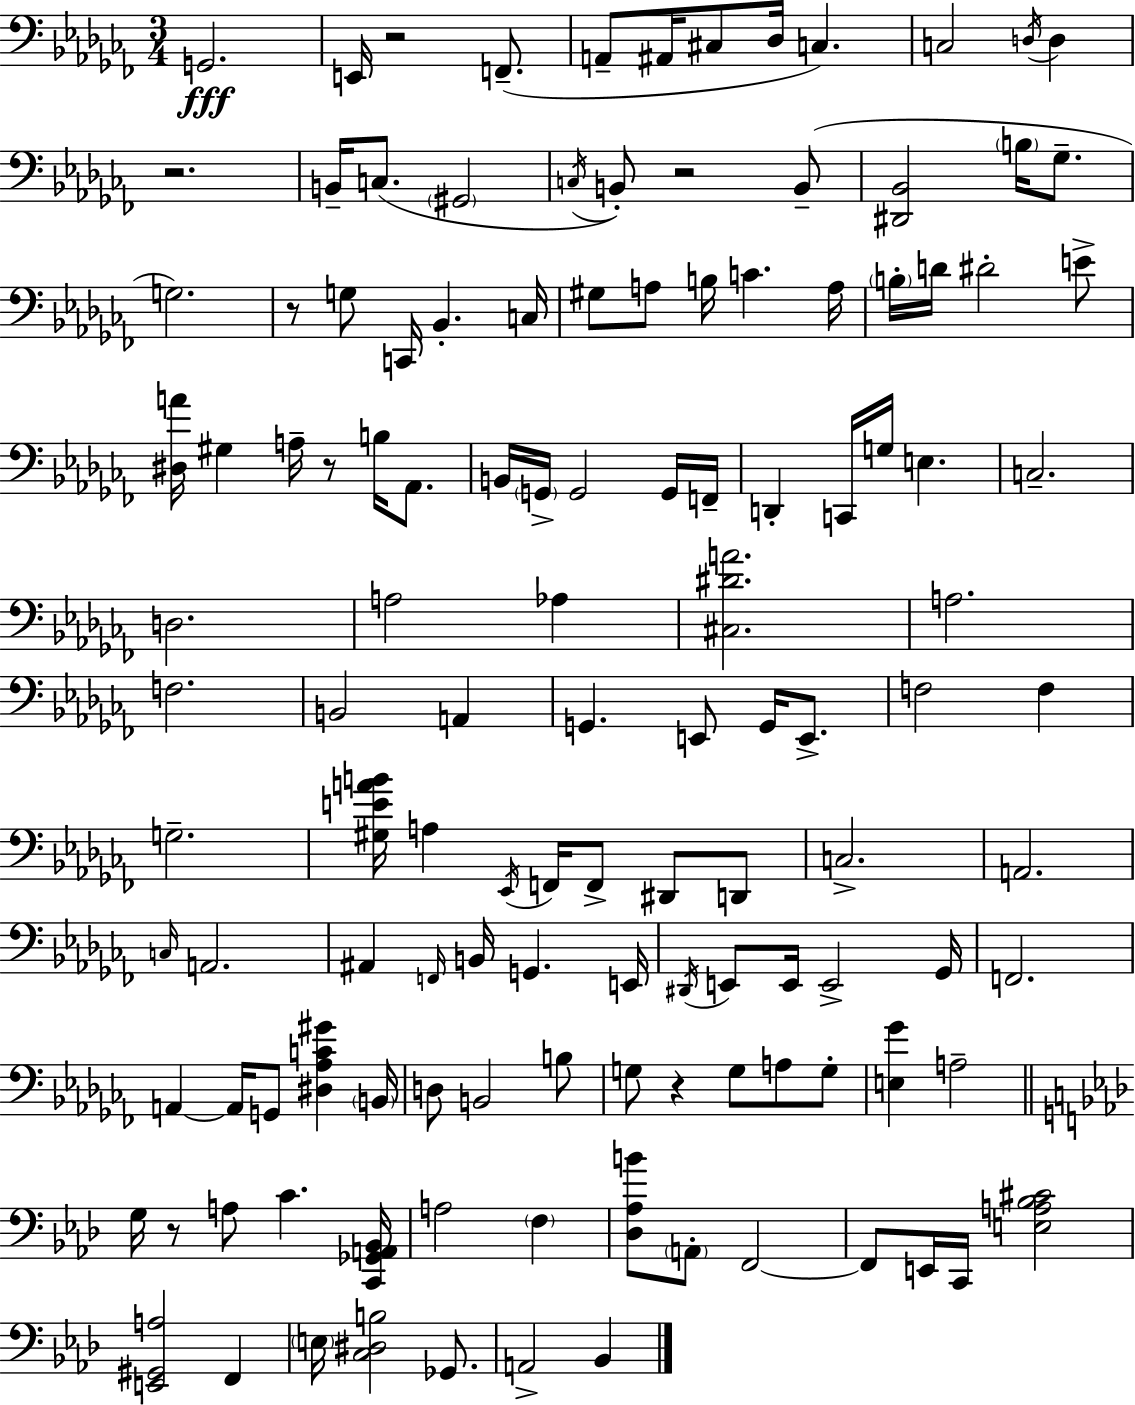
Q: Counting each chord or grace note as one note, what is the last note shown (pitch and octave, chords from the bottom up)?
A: Bb2